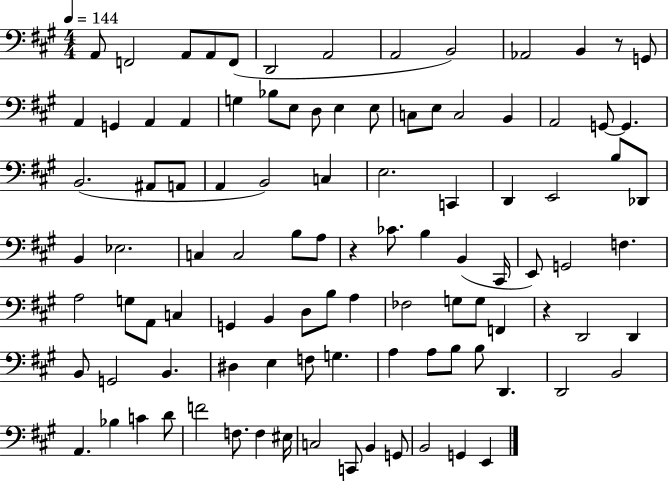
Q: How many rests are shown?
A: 3